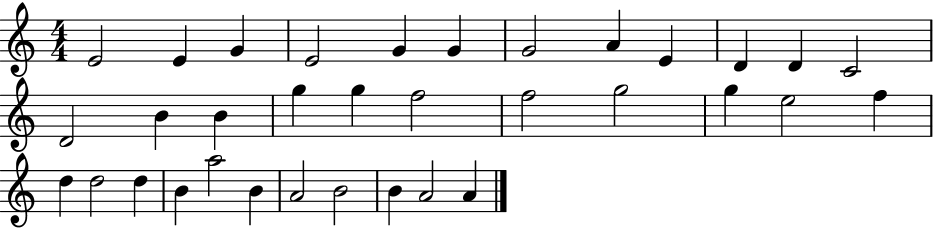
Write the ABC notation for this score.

X:1
T:
M:4/4
L:1/8
K:C
E4 E2 G2 | E4 G2 G2 | G4 A2 E2 | D2 D2 C4 |
D4 B2 B2 | g2 g2 f4 | f4 g4 | g2 e4 f2 |
d2 d4 d2 | B2 a4 B2 | A4 B4 | B2 A4 A2 |]